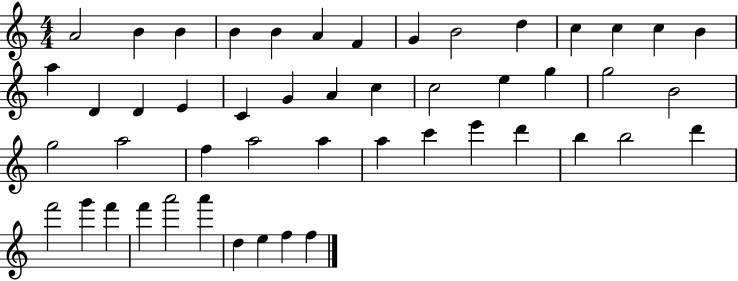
{
  \clef treble
  \numericTimeSignature
  \time 4/4
  \key c \major
  a'2 b'4 b'4 | b'4 b'4 a'4 f'4 | g'4 b'2 d''4 | c''4 c''4 c''4 b'4 | \break a''4 d'4 d'4 e'4 | c'4 g'4 a'4 c''4 | c''2 e''4 g''4 | g''2 b'2 | \break g''2 a''2 | f''4 a''2 a''4 | a''4 c'''4 e'''4 d'''4 | b''4 b''2 d'''4 | \break f'''2 g'''4 f'''4 | f'''4 a'''2 a'''4 | d''4 e''4 f''4 f''4 | \bar "|."
}